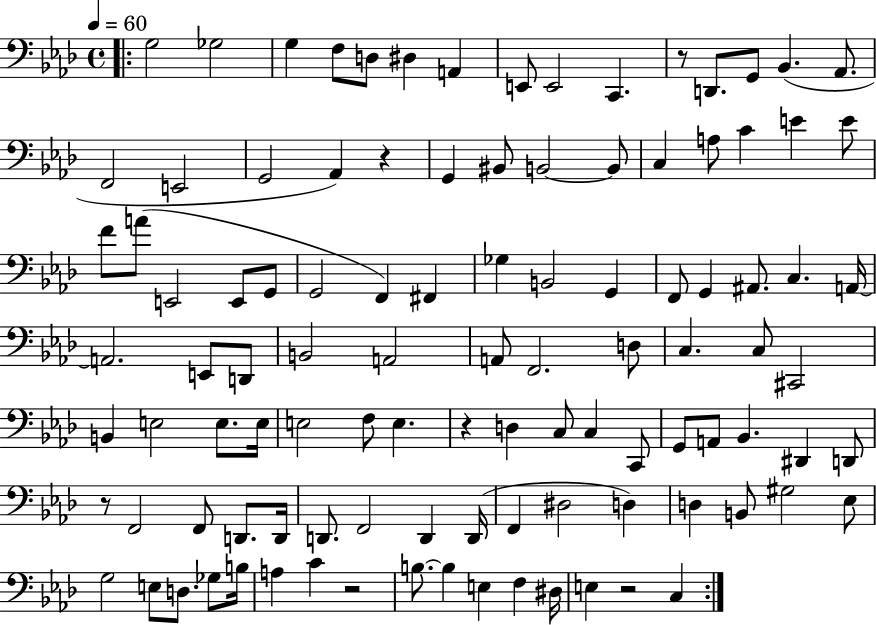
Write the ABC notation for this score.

X:1
T:
M:C
L:1/8
Q:1/4=60
K:Ab clef=bass
|: G,4 _G,4 | G,2 F, =D, ^D,2 =A,,2 | =E,, =E,,4 C,,3 | z =D,,3/2 G,, (B,,3 A,,3/2 |
F,,4 =E,,4 | G,,4 A,,2) z2 | G,,2 ^B,, =B,,4- =B,, | C,2 =A, C2 =E2 =E |
F (=A =E,,4 =E,, G,, | G,,4 F,,2) ^F,,2 | _G,2 =B,,4 =G,,2 | F,, G,,2 ^A,,3/2 C,3 =A,,/2- |
=A,,6 =E,, =D,, | =B,,4 =A,,4 | =A,, F,,6 =D, | C,3 C, ^C,,4 |
=B,,2 =E,4 =E,3/2 =E,/2 | =E,4 F, =E,3 | z2 =D,2 C, C,2 C,, | G,, =A,, B,,3 ^D,,2 =D,, |
z F,,4 F,, =D,,3/2 =D,,/2 | =D,,3/2 F,,4 =D,,2 (=D,,/2 | F,,2 ^D,4 =D,2) | =D,2 =B,, ^G,4 E, |
G,4 =E, =D,3/2 _G, =B,/2 | =A,2 C2 z4 | =B,3/2- =B,2 =E,2 F,2 ^D,/2 | =E,2 z4 C,2 :|